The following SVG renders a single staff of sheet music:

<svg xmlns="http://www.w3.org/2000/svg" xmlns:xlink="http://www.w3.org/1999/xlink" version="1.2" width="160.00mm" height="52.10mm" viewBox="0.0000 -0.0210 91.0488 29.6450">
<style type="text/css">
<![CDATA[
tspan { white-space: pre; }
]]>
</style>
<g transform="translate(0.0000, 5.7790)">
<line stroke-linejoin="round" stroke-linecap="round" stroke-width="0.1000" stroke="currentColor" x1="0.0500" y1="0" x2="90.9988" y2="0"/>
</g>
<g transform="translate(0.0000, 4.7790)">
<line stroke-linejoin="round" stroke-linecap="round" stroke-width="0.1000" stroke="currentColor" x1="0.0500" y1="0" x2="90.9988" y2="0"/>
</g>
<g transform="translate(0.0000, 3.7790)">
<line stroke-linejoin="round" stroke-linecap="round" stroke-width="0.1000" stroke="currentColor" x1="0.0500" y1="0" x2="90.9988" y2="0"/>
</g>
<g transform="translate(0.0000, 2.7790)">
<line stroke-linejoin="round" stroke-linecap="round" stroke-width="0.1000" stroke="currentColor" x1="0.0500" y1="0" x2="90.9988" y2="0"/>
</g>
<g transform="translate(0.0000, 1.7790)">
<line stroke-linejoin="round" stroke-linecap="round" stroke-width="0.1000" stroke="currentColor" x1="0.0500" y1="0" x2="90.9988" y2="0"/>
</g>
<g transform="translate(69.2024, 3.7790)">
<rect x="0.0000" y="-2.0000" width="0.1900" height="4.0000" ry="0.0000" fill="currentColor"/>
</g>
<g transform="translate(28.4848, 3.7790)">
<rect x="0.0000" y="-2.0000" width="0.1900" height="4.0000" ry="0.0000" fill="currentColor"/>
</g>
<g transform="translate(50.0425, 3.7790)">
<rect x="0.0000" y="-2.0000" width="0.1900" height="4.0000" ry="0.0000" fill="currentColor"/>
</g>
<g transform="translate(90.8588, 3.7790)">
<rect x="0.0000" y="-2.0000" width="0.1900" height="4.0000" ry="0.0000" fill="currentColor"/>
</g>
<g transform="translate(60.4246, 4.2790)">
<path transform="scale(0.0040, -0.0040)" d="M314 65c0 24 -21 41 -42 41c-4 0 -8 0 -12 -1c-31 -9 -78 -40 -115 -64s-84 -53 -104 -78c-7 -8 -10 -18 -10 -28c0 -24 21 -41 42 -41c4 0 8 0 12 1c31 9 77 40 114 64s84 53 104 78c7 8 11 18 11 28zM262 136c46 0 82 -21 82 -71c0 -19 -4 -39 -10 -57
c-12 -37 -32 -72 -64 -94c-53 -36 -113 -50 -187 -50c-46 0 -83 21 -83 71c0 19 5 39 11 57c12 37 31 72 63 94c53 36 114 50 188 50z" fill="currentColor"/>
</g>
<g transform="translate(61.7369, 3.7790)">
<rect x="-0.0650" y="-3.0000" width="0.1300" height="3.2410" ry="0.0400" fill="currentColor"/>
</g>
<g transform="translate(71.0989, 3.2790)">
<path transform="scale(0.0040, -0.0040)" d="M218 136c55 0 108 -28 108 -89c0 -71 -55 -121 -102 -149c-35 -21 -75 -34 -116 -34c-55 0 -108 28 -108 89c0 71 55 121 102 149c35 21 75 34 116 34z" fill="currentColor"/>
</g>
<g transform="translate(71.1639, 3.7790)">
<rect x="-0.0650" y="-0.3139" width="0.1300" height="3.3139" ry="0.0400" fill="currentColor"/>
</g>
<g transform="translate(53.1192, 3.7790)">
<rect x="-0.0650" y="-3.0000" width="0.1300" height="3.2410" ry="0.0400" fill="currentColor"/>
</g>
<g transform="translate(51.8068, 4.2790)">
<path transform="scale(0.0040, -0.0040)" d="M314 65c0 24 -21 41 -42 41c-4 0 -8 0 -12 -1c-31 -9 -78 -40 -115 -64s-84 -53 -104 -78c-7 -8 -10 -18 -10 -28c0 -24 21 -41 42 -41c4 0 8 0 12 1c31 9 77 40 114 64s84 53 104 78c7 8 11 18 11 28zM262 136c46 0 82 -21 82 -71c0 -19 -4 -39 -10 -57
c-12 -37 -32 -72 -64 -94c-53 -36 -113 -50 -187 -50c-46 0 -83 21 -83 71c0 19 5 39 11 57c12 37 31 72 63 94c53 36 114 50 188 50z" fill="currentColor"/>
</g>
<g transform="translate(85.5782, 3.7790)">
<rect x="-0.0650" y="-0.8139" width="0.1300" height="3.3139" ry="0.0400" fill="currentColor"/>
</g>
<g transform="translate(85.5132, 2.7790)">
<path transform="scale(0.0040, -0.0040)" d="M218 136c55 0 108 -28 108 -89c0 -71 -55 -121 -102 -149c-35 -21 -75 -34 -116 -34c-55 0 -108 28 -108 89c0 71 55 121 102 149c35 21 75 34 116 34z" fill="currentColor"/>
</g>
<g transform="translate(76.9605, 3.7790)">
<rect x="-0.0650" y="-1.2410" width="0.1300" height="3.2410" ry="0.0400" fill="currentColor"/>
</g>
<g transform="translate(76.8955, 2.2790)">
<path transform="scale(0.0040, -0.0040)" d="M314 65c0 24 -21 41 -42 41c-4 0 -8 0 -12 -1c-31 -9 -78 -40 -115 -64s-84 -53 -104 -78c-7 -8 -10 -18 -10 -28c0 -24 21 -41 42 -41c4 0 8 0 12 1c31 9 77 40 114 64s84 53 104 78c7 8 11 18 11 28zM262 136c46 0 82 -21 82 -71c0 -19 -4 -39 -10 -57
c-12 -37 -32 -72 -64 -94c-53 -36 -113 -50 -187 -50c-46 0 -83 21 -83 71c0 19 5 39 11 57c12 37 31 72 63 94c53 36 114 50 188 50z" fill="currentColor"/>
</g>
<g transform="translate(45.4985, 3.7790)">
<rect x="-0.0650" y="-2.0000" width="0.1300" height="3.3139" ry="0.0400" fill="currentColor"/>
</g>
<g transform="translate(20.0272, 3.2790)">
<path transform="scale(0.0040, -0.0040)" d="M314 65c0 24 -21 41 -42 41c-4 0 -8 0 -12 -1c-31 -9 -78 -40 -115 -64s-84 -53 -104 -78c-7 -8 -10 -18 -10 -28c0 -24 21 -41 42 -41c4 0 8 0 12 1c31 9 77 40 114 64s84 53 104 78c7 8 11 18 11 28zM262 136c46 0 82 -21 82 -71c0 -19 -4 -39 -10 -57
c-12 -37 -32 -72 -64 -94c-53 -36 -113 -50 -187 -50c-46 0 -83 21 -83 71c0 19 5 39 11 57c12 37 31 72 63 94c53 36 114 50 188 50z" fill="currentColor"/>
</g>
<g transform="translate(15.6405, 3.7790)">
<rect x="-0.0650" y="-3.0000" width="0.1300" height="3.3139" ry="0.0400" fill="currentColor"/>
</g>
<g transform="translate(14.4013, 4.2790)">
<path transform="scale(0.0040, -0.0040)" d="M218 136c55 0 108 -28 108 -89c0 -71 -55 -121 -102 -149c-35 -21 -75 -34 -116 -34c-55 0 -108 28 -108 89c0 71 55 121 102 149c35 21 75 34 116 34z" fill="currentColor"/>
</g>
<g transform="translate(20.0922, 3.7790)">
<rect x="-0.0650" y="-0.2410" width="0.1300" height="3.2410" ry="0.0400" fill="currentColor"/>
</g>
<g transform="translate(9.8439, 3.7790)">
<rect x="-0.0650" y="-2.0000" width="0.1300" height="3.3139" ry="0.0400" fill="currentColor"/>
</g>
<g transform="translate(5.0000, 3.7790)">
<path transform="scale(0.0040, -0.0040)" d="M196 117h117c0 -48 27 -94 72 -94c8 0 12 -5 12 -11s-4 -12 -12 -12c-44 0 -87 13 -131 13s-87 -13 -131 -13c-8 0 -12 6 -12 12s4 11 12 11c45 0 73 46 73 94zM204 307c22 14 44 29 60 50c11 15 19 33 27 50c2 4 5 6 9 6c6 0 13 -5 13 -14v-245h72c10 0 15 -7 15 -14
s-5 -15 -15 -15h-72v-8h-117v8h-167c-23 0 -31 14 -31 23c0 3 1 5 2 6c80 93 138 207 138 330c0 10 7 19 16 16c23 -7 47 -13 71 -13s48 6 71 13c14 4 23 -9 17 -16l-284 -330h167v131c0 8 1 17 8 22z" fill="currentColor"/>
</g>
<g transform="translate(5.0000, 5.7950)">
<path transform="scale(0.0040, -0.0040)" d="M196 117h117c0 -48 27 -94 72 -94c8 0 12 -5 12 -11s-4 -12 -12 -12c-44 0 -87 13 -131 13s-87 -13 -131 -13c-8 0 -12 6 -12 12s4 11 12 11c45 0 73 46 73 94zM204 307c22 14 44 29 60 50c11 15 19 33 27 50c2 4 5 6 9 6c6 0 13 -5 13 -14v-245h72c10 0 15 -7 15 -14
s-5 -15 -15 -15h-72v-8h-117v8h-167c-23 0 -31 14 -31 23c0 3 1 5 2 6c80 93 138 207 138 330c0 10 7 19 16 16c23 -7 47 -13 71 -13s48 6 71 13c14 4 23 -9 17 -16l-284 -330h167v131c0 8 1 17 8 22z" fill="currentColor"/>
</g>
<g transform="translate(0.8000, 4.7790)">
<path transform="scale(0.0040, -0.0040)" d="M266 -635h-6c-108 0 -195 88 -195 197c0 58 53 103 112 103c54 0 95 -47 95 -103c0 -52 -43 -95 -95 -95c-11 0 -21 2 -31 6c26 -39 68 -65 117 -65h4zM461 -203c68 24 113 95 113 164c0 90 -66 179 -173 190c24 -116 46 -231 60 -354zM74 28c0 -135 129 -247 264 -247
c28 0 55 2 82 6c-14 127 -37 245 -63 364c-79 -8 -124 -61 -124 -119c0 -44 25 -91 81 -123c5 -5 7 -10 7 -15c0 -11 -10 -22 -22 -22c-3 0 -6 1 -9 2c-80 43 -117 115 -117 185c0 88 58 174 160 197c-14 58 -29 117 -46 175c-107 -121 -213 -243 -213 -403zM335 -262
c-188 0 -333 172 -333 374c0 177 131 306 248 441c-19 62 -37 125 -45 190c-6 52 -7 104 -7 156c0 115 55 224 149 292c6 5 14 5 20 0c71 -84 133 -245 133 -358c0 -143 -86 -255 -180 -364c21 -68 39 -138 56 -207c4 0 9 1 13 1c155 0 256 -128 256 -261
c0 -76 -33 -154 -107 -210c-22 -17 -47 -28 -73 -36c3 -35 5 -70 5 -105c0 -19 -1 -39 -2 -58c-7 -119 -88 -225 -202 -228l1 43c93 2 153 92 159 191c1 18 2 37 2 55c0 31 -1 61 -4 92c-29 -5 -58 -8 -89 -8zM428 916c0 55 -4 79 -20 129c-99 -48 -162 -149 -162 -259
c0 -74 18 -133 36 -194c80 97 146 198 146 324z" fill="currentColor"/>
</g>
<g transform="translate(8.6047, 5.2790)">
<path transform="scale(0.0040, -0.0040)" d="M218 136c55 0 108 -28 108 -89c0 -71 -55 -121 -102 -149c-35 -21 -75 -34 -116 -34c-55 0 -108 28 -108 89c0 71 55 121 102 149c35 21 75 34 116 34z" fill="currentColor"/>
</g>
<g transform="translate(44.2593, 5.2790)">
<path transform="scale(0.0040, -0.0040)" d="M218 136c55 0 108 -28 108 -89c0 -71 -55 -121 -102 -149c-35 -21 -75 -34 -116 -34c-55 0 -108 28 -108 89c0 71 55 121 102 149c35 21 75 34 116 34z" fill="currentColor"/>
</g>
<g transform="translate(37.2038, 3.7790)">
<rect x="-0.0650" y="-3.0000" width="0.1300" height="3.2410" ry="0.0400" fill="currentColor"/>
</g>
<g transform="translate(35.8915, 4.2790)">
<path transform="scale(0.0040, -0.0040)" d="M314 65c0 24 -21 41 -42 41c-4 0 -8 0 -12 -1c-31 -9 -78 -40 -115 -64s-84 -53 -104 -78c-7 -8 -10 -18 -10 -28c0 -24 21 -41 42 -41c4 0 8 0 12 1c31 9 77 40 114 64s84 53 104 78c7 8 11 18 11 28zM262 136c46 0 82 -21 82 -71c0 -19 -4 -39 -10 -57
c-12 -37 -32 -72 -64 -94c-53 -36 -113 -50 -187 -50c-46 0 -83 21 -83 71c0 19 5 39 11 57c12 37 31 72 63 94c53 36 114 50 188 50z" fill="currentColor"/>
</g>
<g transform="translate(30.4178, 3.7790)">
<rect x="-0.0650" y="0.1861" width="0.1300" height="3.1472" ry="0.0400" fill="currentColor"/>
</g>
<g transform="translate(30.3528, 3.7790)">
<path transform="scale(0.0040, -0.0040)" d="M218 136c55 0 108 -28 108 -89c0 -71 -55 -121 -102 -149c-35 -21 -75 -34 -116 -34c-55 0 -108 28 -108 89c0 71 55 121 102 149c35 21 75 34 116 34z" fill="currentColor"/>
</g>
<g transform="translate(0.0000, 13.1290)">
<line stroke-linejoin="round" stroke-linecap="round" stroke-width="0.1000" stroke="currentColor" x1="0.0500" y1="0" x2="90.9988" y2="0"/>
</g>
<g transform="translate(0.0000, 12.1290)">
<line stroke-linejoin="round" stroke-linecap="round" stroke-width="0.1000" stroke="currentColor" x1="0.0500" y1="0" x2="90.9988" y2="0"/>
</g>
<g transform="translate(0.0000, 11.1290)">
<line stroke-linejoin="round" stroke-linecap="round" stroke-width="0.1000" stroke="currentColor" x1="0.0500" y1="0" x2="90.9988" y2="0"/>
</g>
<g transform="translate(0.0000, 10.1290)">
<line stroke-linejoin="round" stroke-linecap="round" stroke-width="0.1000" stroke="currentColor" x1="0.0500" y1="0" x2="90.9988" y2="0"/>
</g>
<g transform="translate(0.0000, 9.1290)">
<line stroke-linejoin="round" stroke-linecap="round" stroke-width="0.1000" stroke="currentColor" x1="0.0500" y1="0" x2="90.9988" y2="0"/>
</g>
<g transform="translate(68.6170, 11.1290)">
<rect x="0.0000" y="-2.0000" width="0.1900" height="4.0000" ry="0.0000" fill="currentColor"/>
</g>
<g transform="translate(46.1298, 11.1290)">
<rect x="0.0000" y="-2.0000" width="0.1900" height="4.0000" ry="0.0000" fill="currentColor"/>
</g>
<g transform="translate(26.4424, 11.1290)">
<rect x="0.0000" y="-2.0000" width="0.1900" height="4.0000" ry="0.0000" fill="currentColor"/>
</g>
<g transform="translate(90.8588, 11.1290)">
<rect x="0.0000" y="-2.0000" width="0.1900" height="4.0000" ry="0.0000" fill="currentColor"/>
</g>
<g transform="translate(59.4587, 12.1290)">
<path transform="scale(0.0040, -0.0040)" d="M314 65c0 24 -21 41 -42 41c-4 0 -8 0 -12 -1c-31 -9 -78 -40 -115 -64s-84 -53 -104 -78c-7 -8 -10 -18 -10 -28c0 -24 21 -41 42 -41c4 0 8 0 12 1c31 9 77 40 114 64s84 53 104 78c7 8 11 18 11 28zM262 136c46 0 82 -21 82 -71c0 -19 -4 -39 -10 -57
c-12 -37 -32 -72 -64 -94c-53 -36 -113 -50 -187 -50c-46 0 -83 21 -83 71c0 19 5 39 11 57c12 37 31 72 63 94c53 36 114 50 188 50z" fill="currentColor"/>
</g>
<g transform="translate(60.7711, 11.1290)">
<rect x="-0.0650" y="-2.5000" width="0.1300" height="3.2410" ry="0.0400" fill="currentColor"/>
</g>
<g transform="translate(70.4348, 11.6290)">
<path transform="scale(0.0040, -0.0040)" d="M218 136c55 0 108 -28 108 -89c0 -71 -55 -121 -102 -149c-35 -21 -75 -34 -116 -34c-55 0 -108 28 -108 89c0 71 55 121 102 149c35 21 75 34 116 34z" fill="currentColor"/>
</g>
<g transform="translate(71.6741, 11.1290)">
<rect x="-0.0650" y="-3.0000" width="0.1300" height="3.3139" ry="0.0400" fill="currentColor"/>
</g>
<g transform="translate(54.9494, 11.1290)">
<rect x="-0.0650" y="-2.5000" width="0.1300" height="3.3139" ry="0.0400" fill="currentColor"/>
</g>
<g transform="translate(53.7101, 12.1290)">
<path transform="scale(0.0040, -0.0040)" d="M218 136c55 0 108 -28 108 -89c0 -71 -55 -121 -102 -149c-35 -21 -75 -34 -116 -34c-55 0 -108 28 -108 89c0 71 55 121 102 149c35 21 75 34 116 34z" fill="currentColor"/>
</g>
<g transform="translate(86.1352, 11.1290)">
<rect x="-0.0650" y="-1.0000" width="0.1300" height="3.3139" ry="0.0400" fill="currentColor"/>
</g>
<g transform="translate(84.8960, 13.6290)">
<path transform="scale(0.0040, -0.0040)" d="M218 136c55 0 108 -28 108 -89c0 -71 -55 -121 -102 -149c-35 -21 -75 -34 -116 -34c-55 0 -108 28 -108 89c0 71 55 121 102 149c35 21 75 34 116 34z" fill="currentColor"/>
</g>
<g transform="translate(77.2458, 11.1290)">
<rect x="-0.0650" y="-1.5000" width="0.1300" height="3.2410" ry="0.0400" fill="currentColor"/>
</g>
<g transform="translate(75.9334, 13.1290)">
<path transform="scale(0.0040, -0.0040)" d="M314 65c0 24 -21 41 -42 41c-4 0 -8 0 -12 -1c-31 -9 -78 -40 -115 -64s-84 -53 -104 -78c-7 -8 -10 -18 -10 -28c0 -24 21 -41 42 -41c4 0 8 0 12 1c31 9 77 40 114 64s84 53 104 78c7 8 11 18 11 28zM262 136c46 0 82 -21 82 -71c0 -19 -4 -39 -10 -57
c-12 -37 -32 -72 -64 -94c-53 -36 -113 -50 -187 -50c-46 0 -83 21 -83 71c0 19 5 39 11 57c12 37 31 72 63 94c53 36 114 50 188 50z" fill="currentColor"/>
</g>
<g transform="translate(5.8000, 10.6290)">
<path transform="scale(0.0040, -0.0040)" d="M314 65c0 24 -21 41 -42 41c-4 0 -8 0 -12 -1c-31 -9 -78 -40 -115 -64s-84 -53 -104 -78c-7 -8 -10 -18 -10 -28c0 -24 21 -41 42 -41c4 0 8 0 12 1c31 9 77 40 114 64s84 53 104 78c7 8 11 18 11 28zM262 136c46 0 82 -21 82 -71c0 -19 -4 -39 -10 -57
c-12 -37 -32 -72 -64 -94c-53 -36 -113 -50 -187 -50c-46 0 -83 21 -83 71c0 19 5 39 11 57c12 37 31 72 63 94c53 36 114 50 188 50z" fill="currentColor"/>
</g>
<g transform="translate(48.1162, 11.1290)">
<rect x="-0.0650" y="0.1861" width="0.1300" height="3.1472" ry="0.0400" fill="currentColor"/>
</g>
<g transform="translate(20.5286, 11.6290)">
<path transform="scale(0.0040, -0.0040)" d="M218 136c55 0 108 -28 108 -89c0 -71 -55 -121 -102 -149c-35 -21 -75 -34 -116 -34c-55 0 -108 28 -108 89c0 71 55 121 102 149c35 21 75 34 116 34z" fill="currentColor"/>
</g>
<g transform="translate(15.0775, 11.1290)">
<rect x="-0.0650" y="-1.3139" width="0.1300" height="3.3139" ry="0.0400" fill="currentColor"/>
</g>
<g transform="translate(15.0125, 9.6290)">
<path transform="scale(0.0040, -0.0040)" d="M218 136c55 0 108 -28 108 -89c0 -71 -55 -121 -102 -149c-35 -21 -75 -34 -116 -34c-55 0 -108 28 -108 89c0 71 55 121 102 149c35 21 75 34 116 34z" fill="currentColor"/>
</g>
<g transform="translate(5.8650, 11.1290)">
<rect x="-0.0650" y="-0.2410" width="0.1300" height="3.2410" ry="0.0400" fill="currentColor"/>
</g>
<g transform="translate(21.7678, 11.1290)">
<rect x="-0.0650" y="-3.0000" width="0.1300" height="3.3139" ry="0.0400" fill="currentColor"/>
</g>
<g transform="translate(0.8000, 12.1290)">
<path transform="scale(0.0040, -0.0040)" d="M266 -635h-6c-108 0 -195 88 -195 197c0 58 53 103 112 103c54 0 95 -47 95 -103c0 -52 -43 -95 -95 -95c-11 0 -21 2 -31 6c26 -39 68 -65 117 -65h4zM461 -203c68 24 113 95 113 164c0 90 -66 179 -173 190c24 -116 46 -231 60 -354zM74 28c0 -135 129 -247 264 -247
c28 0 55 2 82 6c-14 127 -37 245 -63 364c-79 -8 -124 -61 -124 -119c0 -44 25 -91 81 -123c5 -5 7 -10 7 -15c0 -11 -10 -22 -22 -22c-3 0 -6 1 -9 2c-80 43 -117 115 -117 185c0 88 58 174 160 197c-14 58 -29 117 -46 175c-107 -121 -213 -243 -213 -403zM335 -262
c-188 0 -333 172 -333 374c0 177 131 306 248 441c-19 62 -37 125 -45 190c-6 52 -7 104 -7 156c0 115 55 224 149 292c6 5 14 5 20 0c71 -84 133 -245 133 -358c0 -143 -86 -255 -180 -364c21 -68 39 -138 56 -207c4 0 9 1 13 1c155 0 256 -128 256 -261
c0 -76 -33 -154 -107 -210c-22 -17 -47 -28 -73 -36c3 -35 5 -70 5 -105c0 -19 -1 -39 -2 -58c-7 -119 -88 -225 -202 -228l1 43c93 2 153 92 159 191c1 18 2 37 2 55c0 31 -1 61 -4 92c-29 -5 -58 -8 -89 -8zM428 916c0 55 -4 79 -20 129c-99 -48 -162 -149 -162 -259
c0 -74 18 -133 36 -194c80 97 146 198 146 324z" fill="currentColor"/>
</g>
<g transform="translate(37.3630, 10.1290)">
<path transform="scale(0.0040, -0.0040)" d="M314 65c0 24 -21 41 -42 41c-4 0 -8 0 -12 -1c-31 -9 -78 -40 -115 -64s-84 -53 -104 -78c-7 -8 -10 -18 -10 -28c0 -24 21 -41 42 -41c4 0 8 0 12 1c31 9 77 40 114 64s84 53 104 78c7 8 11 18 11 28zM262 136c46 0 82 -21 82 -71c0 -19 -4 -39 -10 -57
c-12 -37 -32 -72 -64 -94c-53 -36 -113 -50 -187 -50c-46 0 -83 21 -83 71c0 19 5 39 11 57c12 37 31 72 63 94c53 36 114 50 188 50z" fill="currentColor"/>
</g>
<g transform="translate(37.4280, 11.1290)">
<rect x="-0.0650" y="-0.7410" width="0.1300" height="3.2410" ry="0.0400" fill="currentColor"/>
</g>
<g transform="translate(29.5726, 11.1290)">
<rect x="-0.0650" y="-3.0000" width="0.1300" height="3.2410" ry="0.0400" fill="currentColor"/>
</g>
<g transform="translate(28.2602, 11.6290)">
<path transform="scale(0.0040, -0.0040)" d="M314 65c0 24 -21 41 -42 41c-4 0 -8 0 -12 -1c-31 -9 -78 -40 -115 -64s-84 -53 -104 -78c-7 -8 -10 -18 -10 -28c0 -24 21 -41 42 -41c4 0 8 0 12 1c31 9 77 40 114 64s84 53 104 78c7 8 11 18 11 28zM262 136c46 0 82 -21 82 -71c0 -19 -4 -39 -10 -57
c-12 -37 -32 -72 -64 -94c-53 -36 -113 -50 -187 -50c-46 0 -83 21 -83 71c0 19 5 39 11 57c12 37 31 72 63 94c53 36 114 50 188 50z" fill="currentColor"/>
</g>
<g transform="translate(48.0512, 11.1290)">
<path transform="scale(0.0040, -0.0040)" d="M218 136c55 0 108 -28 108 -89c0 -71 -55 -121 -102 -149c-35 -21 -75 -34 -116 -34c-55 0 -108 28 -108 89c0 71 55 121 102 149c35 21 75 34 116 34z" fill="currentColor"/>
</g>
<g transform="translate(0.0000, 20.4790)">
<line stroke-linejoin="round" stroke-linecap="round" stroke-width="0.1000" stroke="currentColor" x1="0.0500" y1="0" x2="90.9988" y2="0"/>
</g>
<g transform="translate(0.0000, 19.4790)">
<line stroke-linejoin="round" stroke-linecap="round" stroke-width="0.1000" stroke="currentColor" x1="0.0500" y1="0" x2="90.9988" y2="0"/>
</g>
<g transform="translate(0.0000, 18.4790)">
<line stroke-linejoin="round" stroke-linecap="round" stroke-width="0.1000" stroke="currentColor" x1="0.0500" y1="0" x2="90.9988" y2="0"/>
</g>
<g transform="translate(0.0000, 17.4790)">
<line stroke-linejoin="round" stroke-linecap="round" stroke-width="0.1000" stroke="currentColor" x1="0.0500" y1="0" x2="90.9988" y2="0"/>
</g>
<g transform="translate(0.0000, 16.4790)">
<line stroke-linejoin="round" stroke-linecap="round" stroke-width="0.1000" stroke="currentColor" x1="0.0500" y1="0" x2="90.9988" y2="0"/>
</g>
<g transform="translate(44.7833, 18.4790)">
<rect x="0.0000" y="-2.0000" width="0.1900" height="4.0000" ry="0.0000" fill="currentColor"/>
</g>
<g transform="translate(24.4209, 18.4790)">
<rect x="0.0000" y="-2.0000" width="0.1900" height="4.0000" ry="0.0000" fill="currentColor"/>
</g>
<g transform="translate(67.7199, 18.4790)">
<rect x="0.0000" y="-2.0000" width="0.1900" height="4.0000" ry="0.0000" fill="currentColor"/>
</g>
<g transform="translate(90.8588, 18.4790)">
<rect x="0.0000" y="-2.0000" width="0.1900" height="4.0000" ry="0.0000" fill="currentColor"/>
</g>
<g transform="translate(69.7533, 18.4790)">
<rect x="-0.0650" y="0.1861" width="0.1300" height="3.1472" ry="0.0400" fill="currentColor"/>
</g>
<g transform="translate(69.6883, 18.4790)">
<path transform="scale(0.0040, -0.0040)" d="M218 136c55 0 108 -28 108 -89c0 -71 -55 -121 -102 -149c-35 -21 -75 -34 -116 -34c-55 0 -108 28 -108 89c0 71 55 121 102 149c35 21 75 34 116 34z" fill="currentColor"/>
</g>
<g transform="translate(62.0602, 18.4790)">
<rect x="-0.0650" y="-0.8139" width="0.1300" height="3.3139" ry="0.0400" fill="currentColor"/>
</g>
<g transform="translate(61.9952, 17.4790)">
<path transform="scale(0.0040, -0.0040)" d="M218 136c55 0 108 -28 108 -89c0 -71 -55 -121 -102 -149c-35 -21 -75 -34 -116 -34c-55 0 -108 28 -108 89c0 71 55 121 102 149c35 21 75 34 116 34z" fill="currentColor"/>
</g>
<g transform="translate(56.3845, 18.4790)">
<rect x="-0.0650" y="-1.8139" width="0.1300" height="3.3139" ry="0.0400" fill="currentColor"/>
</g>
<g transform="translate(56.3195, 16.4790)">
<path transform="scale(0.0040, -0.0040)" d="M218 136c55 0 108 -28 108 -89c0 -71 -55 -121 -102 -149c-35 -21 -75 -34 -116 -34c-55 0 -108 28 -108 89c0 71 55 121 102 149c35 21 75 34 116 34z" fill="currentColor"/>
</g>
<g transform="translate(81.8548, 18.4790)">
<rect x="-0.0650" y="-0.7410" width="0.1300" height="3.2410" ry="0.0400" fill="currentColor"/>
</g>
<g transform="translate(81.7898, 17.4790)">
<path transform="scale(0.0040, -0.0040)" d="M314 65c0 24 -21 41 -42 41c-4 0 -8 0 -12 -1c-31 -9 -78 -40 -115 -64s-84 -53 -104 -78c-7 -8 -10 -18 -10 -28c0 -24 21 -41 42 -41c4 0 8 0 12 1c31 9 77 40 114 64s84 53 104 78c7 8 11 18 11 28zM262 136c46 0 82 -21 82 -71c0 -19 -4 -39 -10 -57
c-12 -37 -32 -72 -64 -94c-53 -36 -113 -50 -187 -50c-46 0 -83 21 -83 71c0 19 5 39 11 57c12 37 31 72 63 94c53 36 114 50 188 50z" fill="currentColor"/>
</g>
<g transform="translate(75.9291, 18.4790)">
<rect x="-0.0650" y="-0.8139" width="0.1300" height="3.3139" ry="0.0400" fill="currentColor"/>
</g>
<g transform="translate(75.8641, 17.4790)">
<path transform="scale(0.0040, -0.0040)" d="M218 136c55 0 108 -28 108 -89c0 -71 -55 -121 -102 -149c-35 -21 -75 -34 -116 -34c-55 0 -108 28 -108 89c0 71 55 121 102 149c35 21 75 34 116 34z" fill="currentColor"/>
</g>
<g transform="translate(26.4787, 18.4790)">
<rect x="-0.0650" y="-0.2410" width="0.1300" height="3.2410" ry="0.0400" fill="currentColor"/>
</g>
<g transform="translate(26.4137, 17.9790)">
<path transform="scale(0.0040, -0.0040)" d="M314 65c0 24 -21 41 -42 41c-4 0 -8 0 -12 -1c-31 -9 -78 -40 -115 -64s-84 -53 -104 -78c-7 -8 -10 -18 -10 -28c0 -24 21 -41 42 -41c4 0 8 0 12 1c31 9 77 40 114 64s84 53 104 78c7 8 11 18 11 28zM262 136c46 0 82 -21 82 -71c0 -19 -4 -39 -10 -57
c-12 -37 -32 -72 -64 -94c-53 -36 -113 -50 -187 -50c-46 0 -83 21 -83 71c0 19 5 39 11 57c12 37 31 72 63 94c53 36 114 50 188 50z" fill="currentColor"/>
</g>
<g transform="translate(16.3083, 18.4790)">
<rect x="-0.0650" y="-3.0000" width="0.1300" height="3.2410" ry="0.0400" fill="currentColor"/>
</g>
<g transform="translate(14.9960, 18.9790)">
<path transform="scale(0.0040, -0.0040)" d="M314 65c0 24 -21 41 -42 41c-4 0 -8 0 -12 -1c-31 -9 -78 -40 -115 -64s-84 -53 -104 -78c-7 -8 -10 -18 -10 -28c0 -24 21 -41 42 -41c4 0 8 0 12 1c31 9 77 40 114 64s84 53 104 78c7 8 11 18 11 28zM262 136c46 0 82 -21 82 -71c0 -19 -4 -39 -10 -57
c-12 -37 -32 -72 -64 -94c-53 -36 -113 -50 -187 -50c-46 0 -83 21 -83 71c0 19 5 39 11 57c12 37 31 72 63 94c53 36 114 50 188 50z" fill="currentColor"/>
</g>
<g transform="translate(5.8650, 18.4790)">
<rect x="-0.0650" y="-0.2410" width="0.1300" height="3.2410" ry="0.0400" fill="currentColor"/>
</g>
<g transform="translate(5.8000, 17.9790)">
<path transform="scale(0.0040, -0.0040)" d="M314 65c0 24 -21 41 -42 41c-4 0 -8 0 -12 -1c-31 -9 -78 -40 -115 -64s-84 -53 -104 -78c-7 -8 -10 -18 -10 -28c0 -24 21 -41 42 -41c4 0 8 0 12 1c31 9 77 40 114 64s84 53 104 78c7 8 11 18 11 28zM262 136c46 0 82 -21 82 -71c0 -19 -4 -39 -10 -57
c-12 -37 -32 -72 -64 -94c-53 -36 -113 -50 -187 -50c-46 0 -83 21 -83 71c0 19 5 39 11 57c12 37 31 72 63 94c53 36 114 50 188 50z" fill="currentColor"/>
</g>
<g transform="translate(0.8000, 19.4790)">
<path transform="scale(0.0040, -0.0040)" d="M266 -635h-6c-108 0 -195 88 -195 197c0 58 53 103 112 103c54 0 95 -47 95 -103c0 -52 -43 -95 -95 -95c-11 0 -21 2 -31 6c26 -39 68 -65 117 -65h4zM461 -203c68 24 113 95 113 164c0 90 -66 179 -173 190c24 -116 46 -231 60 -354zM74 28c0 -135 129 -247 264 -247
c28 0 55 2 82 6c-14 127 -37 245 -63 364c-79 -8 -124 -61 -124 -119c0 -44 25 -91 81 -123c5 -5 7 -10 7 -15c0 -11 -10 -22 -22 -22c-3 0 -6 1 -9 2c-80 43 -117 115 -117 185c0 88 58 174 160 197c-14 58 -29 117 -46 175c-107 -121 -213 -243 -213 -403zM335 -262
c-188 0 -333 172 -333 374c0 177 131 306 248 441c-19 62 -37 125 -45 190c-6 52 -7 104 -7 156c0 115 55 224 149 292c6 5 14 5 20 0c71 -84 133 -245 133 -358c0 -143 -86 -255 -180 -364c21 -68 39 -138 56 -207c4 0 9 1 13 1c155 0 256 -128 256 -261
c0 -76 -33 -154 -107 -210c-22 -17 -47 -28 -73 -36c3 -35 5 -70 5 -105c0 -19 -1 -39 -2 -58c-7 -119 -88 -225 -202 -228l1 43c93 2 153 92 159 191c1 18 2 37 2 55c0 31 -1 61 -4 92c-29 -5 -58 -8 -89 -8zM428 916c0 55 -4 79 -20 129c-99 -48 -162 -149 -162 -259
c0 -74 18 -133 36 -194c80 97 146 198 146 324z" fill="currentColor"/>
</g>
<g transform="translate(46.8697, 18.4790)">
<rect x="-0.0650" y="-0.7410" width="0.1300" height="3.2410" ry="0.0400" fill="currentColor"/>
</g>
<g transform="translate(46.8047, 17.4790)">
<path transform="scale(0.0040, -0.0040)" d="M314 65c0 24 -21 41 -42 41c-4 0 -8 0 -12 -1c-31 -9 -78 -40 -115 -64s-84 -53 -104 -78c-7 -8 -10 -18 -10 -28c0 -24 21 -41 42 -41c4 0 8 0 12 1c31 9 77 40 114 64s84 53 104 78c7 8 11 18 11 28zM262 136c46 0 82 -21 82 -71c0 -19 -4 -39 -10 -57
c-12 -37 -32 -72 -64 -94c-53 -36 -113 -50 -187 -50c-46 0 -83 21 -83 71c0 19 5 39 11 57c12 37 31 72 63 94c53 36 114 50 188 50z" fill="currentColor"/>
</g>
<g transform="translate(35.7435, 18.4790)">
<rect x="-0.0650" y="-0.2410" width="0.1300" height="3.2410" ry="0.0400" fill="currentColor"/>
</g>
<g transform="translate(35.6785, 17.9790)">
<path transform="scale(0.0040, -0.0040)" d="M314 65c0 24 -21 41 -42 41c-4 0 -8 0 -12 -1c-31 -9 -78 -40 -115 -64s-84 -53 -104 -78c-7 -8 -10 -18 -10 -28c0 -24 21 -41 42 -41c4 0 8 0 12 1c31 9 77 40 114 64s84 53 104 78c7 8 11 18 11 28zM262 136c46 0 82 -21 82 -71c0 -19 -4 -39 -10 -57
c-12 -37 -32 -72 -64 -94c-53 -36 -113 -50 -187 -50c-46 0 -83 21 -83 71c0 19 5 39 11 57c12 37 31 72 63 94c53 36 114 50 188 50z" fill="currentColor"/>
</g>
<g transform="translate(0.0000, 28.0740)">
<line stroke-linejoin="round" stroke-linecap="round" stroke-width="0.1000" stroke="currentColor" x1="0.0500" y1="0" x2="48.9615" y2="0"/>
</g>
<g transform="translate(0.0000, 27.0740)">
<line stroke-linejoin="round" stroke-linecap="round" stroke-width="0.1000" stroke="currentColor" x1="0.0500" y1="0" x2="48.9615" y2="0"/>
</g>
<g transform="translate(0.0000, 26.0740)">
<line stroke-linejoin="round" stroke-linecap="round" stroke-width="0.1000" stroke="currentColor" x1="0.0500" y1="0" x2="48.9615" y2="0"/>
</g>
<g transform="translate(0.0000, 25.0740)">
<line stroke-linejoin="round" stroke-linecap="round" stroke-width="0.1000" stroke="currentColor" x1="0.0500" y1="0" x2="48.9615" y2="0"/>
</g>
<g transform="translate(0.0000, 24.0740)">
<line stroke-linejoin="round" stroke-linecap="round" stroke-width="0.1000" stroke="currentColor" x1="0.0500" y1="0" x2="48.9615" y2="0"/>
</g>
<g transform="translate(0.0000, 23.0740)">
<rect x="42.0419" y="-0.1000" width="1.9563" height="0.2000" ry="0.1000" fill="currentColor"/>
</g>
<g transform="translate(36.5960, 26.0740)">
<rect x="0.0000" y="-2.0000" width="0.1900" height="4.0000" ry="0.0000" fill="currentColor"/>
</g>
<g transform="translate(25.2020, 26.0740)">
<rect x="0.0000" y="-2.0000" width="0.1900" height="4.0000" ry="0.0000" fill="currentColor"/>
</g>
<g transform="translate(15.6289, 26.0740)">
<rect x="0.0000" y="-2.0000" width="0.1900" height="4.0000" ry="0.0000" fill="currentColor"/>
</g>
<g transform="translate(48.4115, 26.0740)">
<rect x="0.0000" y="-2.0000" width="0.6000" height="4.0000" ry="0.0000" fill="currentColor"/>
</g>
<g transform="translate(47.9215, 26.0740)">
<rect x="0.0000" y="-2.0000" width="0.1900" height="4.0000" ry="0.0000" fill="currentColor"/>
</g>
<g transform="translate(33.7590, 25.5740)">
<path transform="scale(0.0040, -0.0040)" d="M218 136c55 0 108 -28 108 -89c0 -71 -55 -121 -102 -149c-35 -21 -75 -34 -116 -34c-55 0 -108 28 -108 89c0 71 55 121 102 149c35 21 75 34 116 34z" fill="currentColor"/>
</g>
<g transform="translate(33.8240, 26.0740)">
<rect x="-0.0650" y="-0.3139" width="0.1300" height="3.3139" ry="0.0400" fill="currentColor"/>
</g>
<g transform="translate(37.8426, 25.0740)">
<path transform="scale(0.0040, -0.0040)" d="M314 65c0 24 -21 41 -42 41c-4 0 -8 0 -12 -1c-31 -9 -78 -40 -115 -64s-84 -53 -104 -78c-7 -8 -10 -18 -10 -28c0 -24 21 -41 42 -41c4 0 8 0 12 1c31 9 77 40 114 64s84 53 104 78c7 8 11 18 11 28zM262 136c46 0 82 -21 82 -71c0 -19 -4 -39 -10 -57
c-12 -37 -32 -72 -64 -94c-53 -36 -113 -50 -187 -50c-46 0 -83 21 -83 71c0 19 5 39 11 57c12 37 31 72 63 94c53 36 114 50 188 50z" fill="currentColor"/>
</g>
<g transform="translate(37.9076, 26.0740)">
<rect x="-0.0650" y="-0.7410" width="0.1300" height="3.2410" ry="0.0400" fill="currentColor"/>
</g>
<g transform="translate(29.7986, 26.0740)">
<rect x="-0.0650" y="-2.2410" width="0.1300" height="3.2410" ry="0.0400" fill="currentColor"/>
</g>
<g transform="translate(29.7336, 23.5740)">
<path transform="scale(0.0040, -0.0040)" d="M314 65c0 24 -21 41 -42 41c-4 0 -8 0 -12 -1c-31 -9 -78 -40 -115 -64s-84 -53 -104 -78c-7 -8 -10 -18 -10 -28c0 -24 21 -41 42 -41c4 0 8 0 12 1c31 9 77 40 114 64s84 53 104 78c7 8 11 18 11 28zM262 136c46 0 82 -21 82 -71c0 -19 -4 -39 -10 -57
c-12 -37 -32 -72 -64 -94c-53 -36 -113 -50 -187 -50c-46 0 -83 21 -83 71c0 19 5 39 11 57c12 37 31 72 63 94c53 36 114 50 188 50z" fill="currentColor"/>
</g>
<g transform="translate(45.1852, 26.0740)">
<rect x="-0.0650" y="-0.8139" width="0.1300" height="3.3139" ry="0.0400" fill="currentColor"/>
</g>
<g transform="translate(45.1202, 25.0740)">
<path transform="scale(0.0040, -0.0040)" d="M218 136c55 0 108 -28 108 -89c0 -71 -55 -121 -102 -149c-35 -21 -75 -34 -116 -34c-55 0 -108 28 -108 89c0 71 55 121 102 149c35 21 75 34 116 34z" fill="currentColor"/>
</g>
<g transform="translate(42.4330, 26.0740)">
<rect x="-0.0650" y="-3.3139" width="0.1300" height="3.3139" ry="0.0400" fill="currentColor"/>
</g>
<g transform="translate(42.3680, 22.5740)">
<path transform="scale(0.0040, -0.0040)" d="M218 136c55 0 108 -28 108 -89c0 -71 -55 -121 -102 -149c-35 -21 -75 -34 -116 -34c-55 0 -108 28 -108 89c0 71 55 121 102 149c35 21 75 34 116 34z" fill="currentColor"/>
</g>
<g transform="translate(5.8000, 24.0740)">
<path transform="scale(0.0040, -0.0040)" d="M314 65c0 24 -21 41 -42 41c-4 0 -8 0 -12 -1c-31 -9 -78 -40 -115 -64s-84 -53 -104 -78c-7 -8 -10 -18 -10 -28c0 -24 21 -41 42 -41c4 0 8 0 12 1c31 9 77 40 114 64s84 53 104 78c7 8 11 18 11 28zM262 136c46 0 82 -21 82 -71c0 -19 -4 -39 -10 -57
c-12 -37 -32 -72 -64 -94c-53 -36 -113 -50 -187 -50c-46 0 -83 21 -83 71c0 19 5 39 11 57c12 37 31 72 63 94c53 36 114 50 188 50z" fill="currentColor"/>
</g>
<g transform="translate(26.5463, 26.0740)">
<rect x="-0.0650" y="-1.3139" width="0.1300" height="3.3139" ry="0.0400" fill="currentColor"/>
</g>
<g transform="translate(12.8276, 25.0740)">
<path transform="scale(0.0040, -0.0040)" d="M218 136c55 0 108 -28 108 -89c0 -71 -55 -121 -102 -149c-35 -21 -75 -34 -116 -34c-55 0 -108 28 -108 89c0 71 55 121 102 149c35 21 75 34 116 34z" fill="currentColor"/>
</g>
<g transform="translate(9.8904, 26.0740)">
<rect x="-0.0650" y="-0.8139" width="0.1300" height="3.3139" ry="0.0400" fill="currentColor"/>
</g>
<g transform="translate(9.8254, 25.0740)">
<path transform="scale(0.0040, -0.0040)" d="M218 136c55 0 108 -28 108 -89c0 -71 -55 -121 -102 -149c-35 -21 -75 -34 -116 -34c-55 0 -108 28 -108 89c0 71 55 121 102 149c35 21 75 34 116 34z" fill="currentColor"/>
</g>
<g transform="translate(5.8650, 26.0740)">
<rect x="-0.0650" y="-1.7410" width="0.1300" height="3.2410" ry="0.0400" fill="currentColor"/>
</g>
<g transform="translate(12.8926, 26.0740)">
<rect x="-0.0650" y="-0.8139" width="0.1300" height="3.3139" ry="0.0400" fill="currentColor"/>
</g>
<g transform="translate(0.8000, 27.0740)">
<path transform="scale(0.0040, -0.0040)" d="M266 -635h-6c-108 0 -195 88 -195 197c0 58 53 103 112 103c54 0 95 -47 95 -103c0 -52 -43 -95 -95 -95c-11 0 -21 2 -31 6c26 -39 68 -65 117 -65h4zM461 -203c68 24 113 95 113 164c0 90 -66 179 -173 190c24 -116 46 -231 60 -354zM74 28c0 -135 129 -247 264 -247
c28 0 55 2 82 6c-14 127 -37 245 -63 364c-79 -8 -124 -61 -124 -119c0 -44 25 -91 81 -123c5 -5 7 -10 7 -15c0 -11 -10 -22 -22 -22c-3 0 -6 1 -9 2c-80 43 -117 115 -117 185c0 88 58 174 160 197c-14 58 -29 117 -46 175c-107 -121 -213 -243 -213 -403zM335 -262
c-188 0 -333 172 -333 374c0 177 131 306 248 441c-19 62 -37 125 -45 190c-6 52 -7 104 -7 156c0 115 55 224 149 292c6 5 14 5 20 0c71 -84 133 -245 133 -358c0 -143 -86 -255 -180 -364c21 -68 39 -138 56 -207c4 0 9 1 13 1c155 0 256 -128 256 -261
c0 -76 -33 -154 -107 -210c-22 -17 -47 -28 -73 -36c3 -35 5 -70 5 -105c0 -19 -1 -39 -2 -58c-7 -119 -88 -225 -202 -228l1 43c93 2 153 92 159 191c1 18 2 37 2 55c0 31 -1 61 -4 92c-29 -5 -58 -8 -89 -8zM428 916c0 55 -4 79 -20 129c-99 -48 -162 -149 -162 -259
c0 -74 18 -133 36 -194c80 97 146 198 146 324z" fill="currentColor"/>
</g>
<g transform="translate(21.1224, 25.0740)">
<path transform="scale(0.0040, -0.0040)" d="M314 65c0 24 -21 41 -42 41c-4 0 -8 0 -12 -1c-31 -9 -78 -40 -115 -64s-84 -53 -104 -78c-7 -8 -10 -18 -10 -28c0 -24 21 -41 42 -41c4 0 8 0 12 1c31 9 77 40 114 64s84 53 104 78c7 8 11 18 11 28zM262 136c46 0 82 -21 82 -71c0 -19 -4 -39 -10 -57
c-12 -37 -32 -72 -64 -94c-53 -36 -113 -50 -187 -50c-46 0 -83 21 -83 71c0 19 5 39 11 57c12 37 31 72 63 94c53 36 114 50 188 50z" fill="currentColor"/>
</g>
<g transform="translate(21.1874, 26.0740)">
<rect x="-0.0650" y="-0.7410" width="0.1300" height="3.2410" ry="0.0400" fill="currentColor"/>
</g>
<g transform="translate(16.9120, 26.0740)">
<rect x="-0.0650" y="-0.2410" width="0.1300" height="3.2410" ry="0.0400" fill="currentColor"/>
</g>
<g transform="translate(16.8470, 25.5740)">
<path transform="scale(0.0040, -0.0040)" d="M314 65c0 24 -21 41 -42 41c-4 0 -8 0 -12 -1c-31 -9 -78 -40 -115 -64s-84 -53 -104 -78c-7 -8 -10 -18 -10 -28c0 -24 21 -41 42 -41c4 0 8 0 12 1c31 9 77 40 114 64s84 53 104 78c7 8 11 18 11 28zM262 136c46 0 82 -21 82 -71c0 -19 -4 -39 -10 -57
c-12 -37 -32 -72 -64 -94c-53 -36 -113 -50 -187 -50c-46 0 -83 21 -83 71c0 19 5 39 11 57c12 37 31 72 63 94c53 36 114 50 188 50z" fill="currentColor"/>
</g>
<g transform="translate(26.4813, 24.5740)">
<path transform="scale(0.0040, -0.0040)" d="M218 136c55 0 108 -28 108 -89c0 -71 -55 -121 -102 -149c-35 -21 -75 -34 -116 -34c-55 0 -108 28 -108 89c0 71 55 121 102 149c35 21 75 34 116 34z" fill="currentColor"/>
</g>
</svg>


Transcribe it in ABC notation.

X:1
T:
M:4/4
L:1/8
K:C
F2 A2 c4 | B2 A4 F2 | A4 A4 | c2 e4 d2 |
c4 e2 A2 | A4 d4 | B2 G2 G4 | A2 E4 D2 |
c4 A4 | c4 c4 | d4 f2 d2 | B2 d2 d4 |
f4 d2 d2 | c4 d4 | e2 g4 c2 | d4 b2 d2 |]